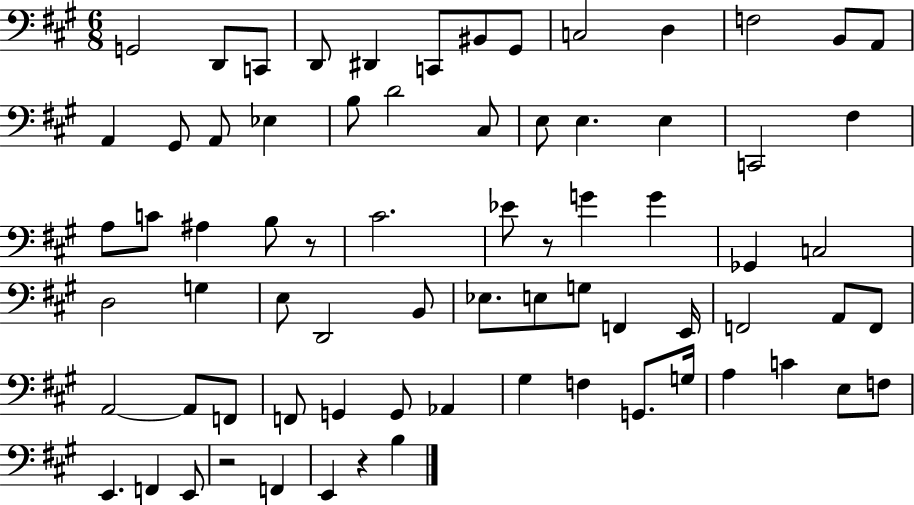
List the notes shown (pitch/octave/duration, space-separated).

G2/h D2/e C2/e D2/e D#2/q C2/e B#2/e G#2/e C3/h D3/q F3/h B2/e A2/e A2/q G#2/e A2/e Eb3/q B3/e D4/h C#3/e E3/e E3/q. E3/q C2/h F#3/q A3/e C4/e A#3/q B3/e R/e C#4/h. Eb4/e R/e G4/q G4/q Gb2/q C3/h D3/h G3/q E3/e D2/h B2/e Eb3/e. E3/e G3/e F2/q E2/s F2/h A2/e F2/e A2/h A2/e F2/e F2/e G2/q G2/e Ab2/q G#3/q F3/q G2/e. G3/s A3/q C4/q E3/e F3/e E2/q. F2/q E2/e R/h F2/q E2/q R/q B3/q